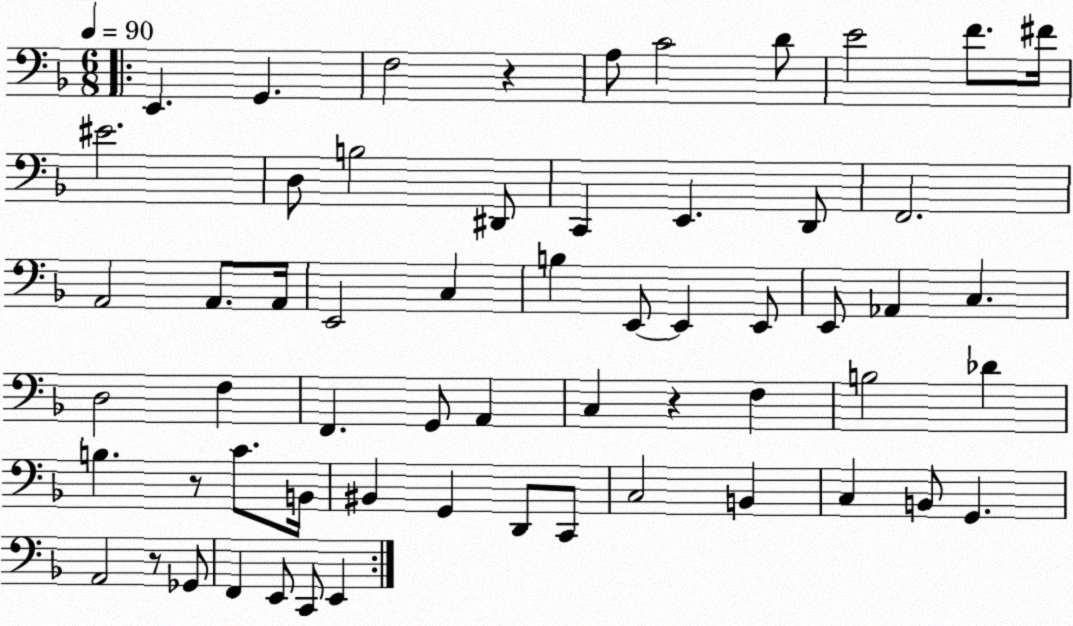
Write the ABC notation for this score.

X:1
T:
M:6/8
L:1/8
Q:1/4=90
K:F clef=bass
|: E,,3 G,,3 | F,4 z2 | A, C4 D | E4 F3/2 ^F/2 |
^E6 | D, =B,4 ^D,, | C,,2 E,,3 D,, | F,,6 |
A,,4 A,,3/2 A,,/2 | E,,4 C,2 | =B,2 E,,- E,,2 E,, | E,, _A,,2 C,3 |
D,4 F,2 | F,,3 G,, A,,2 | C,2 z2 F,2 | =B,4 _D2 |
=B,3 z C3/2 =B,,/2 | ^B,,2 G,,2 D,, C,, | C,4 =B,,2 | C,2 =B,, G,,3 |
A,,4 z _G,, | F,,2 E,, C,, E,,2 :|